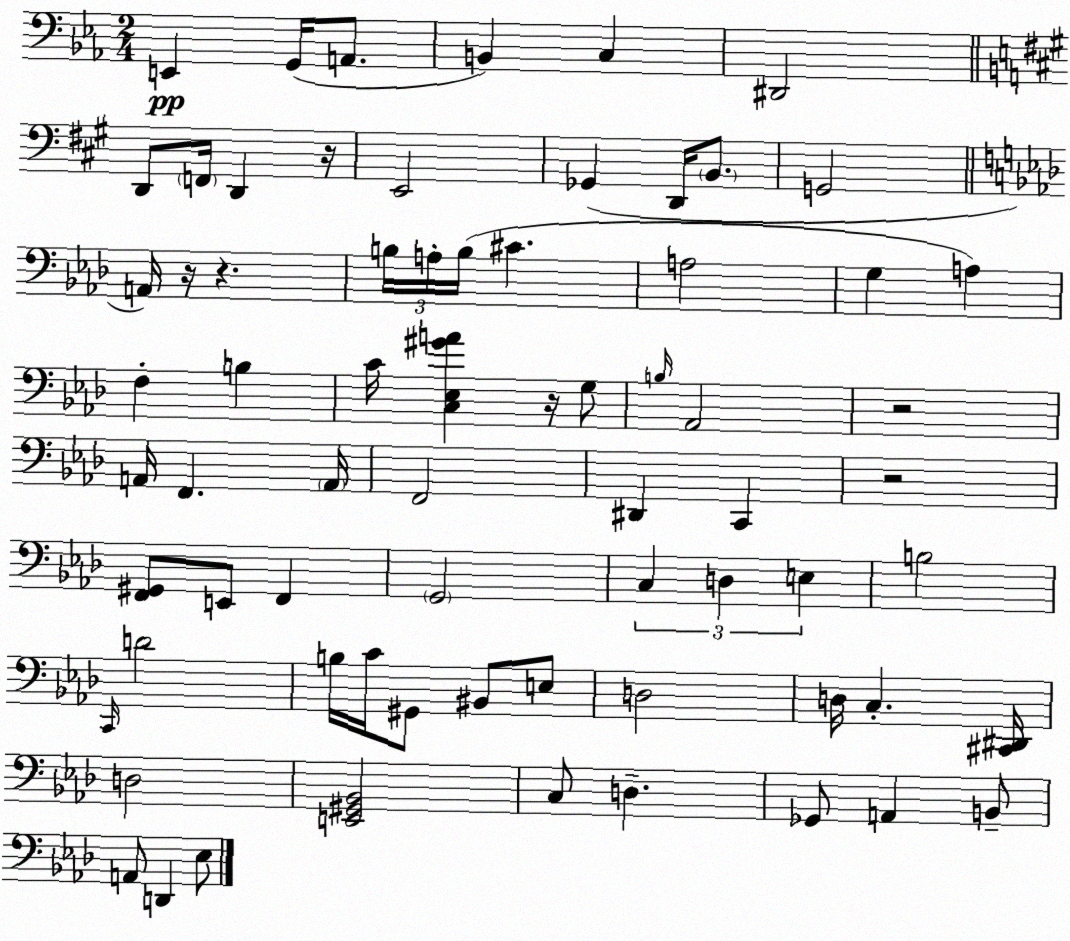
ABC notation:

X:1
T:
M:2/4
L:1/8
K:Eb clef=bass
!pp!=E,,2 (G,,/2 =A,,3/2 | =B,,2) C,2 | ^D,,4 ||
K:A clef=bass
D,, =F,,/2 D,,2 z/2 | E,,4 | (_G,,2 D,,/2 B,,3/2 | =G,,4 ||
K:Ab clef=bass
=A,,/2) z/2 z3 | (3=B,/2 .=A,/2 (=B,/2 ^C3 | =A,4 | G,2 =A,2) |
.F,2 =B,2 | C/2 [C,E,^G=A]2 z/2 =G, | {=B,/2} A,,4 | z4 |
=A,,/2 F,,3 =A,,/2 | F,,4 | ^D,,2 C,,2 | z4 |
[F,,^G,,] =E,, F,,2 | G,,4 | (3C,2 =D,2 =E,2 | =B,4 |
{C,,/2} =D4 | =B,/2 C/2 ^G,, ^B,, =E, | =D,4 | =D,/2 .C,3 [^C,,^D,,]/2 |
=D,4 | [=E,,^G,,B,,]4 | C, !tenuto!=D,3 | _G,, =A,,2 !tenuto!=B,, |
=A,, =D,,2 E, |]